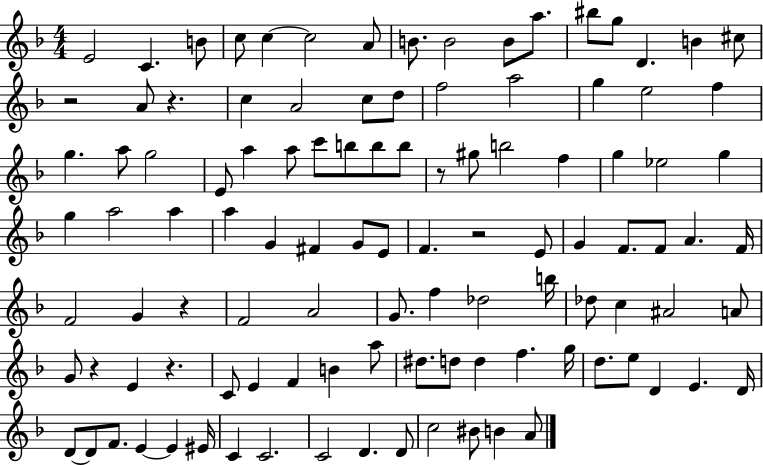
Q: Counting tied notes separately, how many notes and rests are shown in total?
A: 108